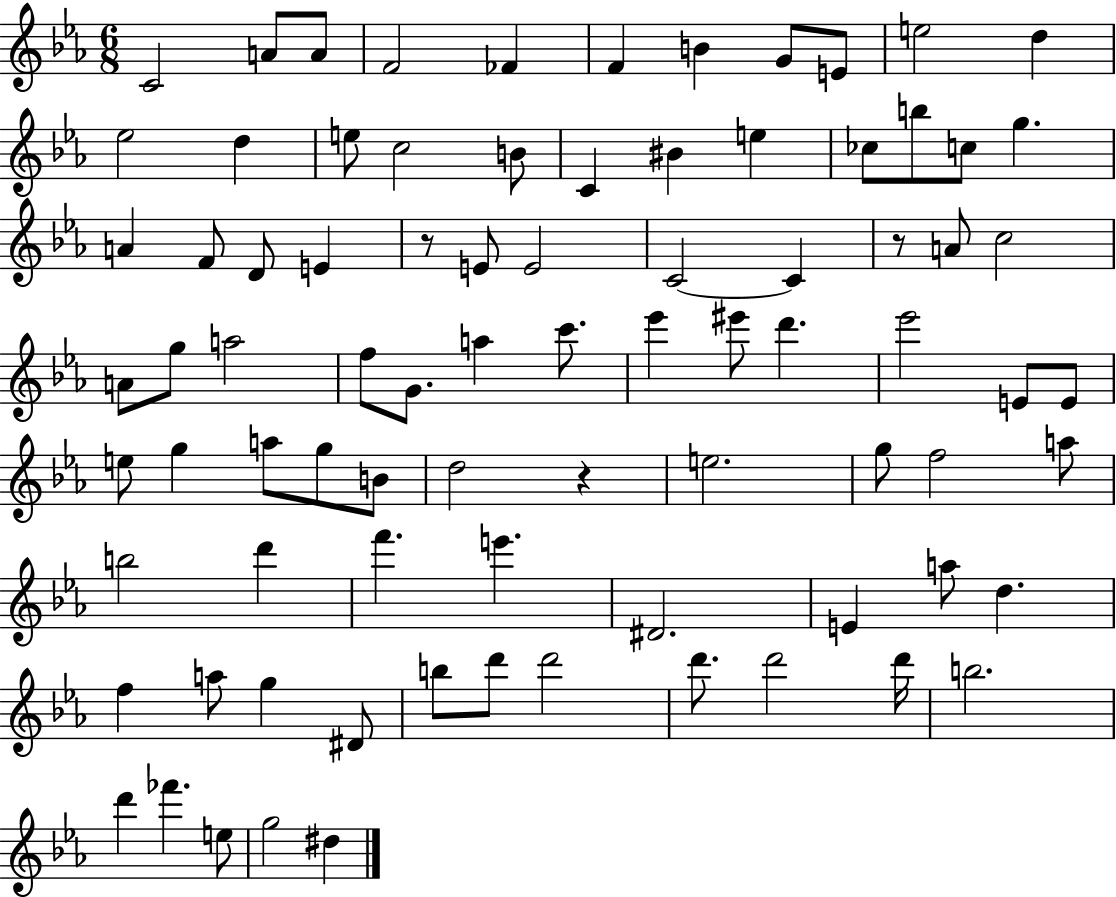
X:1
T:
M:6/8
L:1/8
K:Eb
C4 =A =A | F4 _F2 | F2 =B2 G =E | =e4 d2 |
e4 d2 | =e c4 =B | C2 ^B2 =e2 | _c =b =c g3 |
=A2 F D =E2 | z =E =E4 | C4- C2 | z =A c4 |
=A g =a4 | f G3/2 =a2 c'3/2 | e'2 ^e' d'3 | e'4 =E =E |
=e g2 =a g =B | d4 z2 | =e6 | g f4 =a |
=b4 d'2 | f'3 =e'3 | ^D6 | =E2 =a d3 |
f2 =a g2 ^D | =b d' d'4 | d'3/2 d'4 d'/2 | =b6 |
d'2 _f'3 =e | g4 ^d2 |]